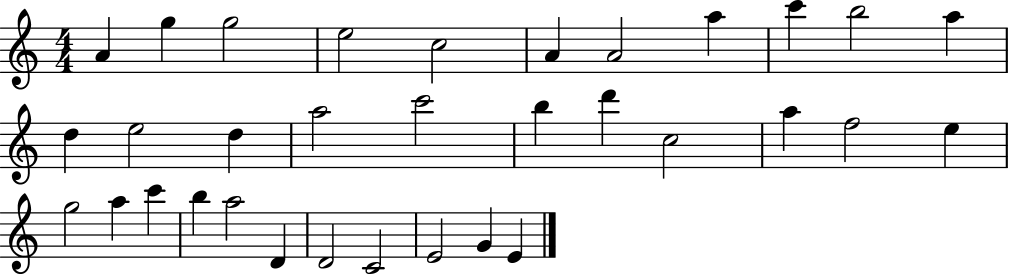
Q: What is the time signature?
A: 4/4